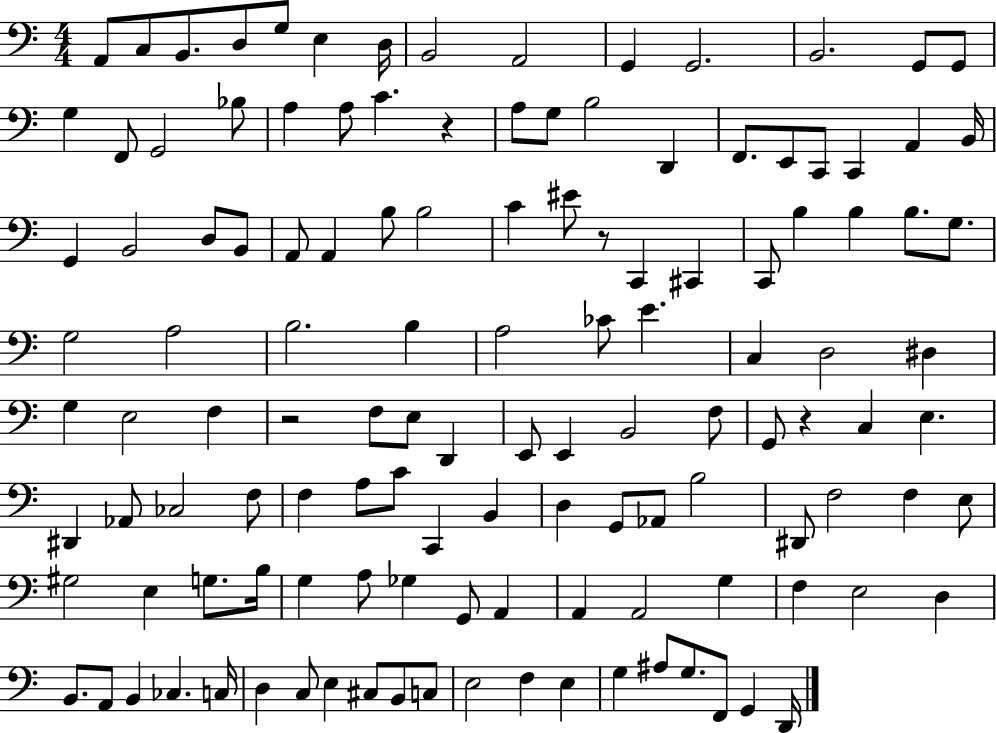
A2/e C3/e B2/e. D3/e G3/e E3/q D3/s B2/h A2/h G2/q G2/h. B2/h. G2/e G2/e G3/q F2/e G2/h Bb3/e A3/q A3/e C4/q. R/q A3/e G3/e B3/h D2/q F2/e. E2/e C2/e C2/q A2/q B2/s G2/q B2/h D3/e B2/e A2/e A2/q B3/e B3/h C4/q E#4/e R/e C2/q C#2/q C2/e B3/q B3/q B3/e. G3/e. G3/h A3/h B3/h. B3/q A3/h Cb4/e E4/q. C3/q D3/h D#3/q G3/q E3/h F3/q R/h F3/e E3/e D2/q E2/e E2/q B2/h F3/e G2/e R/q C3/q E3/q. D#2/q Ab2/e Cb3/h F3/e F3/q A3/e C4/e C2/q B2/q D3/q G2/e Ab2/e B3/h D#2/e F3/h F3/q E3/e G#3/h E3/q G3/e. B3/s G3/q A3/e Gb3/q G2/e A2/q A2/q A2/h G3/q F3/q E3/h D3/q B2/e. A2/e B2/q Cb3/q. C3/s D3/q C3/e E3/q C#3/e B2/e C3/e E3/h F3/q E3/q G3/q A#3/e G3/e. F2/e G2/q D2/s